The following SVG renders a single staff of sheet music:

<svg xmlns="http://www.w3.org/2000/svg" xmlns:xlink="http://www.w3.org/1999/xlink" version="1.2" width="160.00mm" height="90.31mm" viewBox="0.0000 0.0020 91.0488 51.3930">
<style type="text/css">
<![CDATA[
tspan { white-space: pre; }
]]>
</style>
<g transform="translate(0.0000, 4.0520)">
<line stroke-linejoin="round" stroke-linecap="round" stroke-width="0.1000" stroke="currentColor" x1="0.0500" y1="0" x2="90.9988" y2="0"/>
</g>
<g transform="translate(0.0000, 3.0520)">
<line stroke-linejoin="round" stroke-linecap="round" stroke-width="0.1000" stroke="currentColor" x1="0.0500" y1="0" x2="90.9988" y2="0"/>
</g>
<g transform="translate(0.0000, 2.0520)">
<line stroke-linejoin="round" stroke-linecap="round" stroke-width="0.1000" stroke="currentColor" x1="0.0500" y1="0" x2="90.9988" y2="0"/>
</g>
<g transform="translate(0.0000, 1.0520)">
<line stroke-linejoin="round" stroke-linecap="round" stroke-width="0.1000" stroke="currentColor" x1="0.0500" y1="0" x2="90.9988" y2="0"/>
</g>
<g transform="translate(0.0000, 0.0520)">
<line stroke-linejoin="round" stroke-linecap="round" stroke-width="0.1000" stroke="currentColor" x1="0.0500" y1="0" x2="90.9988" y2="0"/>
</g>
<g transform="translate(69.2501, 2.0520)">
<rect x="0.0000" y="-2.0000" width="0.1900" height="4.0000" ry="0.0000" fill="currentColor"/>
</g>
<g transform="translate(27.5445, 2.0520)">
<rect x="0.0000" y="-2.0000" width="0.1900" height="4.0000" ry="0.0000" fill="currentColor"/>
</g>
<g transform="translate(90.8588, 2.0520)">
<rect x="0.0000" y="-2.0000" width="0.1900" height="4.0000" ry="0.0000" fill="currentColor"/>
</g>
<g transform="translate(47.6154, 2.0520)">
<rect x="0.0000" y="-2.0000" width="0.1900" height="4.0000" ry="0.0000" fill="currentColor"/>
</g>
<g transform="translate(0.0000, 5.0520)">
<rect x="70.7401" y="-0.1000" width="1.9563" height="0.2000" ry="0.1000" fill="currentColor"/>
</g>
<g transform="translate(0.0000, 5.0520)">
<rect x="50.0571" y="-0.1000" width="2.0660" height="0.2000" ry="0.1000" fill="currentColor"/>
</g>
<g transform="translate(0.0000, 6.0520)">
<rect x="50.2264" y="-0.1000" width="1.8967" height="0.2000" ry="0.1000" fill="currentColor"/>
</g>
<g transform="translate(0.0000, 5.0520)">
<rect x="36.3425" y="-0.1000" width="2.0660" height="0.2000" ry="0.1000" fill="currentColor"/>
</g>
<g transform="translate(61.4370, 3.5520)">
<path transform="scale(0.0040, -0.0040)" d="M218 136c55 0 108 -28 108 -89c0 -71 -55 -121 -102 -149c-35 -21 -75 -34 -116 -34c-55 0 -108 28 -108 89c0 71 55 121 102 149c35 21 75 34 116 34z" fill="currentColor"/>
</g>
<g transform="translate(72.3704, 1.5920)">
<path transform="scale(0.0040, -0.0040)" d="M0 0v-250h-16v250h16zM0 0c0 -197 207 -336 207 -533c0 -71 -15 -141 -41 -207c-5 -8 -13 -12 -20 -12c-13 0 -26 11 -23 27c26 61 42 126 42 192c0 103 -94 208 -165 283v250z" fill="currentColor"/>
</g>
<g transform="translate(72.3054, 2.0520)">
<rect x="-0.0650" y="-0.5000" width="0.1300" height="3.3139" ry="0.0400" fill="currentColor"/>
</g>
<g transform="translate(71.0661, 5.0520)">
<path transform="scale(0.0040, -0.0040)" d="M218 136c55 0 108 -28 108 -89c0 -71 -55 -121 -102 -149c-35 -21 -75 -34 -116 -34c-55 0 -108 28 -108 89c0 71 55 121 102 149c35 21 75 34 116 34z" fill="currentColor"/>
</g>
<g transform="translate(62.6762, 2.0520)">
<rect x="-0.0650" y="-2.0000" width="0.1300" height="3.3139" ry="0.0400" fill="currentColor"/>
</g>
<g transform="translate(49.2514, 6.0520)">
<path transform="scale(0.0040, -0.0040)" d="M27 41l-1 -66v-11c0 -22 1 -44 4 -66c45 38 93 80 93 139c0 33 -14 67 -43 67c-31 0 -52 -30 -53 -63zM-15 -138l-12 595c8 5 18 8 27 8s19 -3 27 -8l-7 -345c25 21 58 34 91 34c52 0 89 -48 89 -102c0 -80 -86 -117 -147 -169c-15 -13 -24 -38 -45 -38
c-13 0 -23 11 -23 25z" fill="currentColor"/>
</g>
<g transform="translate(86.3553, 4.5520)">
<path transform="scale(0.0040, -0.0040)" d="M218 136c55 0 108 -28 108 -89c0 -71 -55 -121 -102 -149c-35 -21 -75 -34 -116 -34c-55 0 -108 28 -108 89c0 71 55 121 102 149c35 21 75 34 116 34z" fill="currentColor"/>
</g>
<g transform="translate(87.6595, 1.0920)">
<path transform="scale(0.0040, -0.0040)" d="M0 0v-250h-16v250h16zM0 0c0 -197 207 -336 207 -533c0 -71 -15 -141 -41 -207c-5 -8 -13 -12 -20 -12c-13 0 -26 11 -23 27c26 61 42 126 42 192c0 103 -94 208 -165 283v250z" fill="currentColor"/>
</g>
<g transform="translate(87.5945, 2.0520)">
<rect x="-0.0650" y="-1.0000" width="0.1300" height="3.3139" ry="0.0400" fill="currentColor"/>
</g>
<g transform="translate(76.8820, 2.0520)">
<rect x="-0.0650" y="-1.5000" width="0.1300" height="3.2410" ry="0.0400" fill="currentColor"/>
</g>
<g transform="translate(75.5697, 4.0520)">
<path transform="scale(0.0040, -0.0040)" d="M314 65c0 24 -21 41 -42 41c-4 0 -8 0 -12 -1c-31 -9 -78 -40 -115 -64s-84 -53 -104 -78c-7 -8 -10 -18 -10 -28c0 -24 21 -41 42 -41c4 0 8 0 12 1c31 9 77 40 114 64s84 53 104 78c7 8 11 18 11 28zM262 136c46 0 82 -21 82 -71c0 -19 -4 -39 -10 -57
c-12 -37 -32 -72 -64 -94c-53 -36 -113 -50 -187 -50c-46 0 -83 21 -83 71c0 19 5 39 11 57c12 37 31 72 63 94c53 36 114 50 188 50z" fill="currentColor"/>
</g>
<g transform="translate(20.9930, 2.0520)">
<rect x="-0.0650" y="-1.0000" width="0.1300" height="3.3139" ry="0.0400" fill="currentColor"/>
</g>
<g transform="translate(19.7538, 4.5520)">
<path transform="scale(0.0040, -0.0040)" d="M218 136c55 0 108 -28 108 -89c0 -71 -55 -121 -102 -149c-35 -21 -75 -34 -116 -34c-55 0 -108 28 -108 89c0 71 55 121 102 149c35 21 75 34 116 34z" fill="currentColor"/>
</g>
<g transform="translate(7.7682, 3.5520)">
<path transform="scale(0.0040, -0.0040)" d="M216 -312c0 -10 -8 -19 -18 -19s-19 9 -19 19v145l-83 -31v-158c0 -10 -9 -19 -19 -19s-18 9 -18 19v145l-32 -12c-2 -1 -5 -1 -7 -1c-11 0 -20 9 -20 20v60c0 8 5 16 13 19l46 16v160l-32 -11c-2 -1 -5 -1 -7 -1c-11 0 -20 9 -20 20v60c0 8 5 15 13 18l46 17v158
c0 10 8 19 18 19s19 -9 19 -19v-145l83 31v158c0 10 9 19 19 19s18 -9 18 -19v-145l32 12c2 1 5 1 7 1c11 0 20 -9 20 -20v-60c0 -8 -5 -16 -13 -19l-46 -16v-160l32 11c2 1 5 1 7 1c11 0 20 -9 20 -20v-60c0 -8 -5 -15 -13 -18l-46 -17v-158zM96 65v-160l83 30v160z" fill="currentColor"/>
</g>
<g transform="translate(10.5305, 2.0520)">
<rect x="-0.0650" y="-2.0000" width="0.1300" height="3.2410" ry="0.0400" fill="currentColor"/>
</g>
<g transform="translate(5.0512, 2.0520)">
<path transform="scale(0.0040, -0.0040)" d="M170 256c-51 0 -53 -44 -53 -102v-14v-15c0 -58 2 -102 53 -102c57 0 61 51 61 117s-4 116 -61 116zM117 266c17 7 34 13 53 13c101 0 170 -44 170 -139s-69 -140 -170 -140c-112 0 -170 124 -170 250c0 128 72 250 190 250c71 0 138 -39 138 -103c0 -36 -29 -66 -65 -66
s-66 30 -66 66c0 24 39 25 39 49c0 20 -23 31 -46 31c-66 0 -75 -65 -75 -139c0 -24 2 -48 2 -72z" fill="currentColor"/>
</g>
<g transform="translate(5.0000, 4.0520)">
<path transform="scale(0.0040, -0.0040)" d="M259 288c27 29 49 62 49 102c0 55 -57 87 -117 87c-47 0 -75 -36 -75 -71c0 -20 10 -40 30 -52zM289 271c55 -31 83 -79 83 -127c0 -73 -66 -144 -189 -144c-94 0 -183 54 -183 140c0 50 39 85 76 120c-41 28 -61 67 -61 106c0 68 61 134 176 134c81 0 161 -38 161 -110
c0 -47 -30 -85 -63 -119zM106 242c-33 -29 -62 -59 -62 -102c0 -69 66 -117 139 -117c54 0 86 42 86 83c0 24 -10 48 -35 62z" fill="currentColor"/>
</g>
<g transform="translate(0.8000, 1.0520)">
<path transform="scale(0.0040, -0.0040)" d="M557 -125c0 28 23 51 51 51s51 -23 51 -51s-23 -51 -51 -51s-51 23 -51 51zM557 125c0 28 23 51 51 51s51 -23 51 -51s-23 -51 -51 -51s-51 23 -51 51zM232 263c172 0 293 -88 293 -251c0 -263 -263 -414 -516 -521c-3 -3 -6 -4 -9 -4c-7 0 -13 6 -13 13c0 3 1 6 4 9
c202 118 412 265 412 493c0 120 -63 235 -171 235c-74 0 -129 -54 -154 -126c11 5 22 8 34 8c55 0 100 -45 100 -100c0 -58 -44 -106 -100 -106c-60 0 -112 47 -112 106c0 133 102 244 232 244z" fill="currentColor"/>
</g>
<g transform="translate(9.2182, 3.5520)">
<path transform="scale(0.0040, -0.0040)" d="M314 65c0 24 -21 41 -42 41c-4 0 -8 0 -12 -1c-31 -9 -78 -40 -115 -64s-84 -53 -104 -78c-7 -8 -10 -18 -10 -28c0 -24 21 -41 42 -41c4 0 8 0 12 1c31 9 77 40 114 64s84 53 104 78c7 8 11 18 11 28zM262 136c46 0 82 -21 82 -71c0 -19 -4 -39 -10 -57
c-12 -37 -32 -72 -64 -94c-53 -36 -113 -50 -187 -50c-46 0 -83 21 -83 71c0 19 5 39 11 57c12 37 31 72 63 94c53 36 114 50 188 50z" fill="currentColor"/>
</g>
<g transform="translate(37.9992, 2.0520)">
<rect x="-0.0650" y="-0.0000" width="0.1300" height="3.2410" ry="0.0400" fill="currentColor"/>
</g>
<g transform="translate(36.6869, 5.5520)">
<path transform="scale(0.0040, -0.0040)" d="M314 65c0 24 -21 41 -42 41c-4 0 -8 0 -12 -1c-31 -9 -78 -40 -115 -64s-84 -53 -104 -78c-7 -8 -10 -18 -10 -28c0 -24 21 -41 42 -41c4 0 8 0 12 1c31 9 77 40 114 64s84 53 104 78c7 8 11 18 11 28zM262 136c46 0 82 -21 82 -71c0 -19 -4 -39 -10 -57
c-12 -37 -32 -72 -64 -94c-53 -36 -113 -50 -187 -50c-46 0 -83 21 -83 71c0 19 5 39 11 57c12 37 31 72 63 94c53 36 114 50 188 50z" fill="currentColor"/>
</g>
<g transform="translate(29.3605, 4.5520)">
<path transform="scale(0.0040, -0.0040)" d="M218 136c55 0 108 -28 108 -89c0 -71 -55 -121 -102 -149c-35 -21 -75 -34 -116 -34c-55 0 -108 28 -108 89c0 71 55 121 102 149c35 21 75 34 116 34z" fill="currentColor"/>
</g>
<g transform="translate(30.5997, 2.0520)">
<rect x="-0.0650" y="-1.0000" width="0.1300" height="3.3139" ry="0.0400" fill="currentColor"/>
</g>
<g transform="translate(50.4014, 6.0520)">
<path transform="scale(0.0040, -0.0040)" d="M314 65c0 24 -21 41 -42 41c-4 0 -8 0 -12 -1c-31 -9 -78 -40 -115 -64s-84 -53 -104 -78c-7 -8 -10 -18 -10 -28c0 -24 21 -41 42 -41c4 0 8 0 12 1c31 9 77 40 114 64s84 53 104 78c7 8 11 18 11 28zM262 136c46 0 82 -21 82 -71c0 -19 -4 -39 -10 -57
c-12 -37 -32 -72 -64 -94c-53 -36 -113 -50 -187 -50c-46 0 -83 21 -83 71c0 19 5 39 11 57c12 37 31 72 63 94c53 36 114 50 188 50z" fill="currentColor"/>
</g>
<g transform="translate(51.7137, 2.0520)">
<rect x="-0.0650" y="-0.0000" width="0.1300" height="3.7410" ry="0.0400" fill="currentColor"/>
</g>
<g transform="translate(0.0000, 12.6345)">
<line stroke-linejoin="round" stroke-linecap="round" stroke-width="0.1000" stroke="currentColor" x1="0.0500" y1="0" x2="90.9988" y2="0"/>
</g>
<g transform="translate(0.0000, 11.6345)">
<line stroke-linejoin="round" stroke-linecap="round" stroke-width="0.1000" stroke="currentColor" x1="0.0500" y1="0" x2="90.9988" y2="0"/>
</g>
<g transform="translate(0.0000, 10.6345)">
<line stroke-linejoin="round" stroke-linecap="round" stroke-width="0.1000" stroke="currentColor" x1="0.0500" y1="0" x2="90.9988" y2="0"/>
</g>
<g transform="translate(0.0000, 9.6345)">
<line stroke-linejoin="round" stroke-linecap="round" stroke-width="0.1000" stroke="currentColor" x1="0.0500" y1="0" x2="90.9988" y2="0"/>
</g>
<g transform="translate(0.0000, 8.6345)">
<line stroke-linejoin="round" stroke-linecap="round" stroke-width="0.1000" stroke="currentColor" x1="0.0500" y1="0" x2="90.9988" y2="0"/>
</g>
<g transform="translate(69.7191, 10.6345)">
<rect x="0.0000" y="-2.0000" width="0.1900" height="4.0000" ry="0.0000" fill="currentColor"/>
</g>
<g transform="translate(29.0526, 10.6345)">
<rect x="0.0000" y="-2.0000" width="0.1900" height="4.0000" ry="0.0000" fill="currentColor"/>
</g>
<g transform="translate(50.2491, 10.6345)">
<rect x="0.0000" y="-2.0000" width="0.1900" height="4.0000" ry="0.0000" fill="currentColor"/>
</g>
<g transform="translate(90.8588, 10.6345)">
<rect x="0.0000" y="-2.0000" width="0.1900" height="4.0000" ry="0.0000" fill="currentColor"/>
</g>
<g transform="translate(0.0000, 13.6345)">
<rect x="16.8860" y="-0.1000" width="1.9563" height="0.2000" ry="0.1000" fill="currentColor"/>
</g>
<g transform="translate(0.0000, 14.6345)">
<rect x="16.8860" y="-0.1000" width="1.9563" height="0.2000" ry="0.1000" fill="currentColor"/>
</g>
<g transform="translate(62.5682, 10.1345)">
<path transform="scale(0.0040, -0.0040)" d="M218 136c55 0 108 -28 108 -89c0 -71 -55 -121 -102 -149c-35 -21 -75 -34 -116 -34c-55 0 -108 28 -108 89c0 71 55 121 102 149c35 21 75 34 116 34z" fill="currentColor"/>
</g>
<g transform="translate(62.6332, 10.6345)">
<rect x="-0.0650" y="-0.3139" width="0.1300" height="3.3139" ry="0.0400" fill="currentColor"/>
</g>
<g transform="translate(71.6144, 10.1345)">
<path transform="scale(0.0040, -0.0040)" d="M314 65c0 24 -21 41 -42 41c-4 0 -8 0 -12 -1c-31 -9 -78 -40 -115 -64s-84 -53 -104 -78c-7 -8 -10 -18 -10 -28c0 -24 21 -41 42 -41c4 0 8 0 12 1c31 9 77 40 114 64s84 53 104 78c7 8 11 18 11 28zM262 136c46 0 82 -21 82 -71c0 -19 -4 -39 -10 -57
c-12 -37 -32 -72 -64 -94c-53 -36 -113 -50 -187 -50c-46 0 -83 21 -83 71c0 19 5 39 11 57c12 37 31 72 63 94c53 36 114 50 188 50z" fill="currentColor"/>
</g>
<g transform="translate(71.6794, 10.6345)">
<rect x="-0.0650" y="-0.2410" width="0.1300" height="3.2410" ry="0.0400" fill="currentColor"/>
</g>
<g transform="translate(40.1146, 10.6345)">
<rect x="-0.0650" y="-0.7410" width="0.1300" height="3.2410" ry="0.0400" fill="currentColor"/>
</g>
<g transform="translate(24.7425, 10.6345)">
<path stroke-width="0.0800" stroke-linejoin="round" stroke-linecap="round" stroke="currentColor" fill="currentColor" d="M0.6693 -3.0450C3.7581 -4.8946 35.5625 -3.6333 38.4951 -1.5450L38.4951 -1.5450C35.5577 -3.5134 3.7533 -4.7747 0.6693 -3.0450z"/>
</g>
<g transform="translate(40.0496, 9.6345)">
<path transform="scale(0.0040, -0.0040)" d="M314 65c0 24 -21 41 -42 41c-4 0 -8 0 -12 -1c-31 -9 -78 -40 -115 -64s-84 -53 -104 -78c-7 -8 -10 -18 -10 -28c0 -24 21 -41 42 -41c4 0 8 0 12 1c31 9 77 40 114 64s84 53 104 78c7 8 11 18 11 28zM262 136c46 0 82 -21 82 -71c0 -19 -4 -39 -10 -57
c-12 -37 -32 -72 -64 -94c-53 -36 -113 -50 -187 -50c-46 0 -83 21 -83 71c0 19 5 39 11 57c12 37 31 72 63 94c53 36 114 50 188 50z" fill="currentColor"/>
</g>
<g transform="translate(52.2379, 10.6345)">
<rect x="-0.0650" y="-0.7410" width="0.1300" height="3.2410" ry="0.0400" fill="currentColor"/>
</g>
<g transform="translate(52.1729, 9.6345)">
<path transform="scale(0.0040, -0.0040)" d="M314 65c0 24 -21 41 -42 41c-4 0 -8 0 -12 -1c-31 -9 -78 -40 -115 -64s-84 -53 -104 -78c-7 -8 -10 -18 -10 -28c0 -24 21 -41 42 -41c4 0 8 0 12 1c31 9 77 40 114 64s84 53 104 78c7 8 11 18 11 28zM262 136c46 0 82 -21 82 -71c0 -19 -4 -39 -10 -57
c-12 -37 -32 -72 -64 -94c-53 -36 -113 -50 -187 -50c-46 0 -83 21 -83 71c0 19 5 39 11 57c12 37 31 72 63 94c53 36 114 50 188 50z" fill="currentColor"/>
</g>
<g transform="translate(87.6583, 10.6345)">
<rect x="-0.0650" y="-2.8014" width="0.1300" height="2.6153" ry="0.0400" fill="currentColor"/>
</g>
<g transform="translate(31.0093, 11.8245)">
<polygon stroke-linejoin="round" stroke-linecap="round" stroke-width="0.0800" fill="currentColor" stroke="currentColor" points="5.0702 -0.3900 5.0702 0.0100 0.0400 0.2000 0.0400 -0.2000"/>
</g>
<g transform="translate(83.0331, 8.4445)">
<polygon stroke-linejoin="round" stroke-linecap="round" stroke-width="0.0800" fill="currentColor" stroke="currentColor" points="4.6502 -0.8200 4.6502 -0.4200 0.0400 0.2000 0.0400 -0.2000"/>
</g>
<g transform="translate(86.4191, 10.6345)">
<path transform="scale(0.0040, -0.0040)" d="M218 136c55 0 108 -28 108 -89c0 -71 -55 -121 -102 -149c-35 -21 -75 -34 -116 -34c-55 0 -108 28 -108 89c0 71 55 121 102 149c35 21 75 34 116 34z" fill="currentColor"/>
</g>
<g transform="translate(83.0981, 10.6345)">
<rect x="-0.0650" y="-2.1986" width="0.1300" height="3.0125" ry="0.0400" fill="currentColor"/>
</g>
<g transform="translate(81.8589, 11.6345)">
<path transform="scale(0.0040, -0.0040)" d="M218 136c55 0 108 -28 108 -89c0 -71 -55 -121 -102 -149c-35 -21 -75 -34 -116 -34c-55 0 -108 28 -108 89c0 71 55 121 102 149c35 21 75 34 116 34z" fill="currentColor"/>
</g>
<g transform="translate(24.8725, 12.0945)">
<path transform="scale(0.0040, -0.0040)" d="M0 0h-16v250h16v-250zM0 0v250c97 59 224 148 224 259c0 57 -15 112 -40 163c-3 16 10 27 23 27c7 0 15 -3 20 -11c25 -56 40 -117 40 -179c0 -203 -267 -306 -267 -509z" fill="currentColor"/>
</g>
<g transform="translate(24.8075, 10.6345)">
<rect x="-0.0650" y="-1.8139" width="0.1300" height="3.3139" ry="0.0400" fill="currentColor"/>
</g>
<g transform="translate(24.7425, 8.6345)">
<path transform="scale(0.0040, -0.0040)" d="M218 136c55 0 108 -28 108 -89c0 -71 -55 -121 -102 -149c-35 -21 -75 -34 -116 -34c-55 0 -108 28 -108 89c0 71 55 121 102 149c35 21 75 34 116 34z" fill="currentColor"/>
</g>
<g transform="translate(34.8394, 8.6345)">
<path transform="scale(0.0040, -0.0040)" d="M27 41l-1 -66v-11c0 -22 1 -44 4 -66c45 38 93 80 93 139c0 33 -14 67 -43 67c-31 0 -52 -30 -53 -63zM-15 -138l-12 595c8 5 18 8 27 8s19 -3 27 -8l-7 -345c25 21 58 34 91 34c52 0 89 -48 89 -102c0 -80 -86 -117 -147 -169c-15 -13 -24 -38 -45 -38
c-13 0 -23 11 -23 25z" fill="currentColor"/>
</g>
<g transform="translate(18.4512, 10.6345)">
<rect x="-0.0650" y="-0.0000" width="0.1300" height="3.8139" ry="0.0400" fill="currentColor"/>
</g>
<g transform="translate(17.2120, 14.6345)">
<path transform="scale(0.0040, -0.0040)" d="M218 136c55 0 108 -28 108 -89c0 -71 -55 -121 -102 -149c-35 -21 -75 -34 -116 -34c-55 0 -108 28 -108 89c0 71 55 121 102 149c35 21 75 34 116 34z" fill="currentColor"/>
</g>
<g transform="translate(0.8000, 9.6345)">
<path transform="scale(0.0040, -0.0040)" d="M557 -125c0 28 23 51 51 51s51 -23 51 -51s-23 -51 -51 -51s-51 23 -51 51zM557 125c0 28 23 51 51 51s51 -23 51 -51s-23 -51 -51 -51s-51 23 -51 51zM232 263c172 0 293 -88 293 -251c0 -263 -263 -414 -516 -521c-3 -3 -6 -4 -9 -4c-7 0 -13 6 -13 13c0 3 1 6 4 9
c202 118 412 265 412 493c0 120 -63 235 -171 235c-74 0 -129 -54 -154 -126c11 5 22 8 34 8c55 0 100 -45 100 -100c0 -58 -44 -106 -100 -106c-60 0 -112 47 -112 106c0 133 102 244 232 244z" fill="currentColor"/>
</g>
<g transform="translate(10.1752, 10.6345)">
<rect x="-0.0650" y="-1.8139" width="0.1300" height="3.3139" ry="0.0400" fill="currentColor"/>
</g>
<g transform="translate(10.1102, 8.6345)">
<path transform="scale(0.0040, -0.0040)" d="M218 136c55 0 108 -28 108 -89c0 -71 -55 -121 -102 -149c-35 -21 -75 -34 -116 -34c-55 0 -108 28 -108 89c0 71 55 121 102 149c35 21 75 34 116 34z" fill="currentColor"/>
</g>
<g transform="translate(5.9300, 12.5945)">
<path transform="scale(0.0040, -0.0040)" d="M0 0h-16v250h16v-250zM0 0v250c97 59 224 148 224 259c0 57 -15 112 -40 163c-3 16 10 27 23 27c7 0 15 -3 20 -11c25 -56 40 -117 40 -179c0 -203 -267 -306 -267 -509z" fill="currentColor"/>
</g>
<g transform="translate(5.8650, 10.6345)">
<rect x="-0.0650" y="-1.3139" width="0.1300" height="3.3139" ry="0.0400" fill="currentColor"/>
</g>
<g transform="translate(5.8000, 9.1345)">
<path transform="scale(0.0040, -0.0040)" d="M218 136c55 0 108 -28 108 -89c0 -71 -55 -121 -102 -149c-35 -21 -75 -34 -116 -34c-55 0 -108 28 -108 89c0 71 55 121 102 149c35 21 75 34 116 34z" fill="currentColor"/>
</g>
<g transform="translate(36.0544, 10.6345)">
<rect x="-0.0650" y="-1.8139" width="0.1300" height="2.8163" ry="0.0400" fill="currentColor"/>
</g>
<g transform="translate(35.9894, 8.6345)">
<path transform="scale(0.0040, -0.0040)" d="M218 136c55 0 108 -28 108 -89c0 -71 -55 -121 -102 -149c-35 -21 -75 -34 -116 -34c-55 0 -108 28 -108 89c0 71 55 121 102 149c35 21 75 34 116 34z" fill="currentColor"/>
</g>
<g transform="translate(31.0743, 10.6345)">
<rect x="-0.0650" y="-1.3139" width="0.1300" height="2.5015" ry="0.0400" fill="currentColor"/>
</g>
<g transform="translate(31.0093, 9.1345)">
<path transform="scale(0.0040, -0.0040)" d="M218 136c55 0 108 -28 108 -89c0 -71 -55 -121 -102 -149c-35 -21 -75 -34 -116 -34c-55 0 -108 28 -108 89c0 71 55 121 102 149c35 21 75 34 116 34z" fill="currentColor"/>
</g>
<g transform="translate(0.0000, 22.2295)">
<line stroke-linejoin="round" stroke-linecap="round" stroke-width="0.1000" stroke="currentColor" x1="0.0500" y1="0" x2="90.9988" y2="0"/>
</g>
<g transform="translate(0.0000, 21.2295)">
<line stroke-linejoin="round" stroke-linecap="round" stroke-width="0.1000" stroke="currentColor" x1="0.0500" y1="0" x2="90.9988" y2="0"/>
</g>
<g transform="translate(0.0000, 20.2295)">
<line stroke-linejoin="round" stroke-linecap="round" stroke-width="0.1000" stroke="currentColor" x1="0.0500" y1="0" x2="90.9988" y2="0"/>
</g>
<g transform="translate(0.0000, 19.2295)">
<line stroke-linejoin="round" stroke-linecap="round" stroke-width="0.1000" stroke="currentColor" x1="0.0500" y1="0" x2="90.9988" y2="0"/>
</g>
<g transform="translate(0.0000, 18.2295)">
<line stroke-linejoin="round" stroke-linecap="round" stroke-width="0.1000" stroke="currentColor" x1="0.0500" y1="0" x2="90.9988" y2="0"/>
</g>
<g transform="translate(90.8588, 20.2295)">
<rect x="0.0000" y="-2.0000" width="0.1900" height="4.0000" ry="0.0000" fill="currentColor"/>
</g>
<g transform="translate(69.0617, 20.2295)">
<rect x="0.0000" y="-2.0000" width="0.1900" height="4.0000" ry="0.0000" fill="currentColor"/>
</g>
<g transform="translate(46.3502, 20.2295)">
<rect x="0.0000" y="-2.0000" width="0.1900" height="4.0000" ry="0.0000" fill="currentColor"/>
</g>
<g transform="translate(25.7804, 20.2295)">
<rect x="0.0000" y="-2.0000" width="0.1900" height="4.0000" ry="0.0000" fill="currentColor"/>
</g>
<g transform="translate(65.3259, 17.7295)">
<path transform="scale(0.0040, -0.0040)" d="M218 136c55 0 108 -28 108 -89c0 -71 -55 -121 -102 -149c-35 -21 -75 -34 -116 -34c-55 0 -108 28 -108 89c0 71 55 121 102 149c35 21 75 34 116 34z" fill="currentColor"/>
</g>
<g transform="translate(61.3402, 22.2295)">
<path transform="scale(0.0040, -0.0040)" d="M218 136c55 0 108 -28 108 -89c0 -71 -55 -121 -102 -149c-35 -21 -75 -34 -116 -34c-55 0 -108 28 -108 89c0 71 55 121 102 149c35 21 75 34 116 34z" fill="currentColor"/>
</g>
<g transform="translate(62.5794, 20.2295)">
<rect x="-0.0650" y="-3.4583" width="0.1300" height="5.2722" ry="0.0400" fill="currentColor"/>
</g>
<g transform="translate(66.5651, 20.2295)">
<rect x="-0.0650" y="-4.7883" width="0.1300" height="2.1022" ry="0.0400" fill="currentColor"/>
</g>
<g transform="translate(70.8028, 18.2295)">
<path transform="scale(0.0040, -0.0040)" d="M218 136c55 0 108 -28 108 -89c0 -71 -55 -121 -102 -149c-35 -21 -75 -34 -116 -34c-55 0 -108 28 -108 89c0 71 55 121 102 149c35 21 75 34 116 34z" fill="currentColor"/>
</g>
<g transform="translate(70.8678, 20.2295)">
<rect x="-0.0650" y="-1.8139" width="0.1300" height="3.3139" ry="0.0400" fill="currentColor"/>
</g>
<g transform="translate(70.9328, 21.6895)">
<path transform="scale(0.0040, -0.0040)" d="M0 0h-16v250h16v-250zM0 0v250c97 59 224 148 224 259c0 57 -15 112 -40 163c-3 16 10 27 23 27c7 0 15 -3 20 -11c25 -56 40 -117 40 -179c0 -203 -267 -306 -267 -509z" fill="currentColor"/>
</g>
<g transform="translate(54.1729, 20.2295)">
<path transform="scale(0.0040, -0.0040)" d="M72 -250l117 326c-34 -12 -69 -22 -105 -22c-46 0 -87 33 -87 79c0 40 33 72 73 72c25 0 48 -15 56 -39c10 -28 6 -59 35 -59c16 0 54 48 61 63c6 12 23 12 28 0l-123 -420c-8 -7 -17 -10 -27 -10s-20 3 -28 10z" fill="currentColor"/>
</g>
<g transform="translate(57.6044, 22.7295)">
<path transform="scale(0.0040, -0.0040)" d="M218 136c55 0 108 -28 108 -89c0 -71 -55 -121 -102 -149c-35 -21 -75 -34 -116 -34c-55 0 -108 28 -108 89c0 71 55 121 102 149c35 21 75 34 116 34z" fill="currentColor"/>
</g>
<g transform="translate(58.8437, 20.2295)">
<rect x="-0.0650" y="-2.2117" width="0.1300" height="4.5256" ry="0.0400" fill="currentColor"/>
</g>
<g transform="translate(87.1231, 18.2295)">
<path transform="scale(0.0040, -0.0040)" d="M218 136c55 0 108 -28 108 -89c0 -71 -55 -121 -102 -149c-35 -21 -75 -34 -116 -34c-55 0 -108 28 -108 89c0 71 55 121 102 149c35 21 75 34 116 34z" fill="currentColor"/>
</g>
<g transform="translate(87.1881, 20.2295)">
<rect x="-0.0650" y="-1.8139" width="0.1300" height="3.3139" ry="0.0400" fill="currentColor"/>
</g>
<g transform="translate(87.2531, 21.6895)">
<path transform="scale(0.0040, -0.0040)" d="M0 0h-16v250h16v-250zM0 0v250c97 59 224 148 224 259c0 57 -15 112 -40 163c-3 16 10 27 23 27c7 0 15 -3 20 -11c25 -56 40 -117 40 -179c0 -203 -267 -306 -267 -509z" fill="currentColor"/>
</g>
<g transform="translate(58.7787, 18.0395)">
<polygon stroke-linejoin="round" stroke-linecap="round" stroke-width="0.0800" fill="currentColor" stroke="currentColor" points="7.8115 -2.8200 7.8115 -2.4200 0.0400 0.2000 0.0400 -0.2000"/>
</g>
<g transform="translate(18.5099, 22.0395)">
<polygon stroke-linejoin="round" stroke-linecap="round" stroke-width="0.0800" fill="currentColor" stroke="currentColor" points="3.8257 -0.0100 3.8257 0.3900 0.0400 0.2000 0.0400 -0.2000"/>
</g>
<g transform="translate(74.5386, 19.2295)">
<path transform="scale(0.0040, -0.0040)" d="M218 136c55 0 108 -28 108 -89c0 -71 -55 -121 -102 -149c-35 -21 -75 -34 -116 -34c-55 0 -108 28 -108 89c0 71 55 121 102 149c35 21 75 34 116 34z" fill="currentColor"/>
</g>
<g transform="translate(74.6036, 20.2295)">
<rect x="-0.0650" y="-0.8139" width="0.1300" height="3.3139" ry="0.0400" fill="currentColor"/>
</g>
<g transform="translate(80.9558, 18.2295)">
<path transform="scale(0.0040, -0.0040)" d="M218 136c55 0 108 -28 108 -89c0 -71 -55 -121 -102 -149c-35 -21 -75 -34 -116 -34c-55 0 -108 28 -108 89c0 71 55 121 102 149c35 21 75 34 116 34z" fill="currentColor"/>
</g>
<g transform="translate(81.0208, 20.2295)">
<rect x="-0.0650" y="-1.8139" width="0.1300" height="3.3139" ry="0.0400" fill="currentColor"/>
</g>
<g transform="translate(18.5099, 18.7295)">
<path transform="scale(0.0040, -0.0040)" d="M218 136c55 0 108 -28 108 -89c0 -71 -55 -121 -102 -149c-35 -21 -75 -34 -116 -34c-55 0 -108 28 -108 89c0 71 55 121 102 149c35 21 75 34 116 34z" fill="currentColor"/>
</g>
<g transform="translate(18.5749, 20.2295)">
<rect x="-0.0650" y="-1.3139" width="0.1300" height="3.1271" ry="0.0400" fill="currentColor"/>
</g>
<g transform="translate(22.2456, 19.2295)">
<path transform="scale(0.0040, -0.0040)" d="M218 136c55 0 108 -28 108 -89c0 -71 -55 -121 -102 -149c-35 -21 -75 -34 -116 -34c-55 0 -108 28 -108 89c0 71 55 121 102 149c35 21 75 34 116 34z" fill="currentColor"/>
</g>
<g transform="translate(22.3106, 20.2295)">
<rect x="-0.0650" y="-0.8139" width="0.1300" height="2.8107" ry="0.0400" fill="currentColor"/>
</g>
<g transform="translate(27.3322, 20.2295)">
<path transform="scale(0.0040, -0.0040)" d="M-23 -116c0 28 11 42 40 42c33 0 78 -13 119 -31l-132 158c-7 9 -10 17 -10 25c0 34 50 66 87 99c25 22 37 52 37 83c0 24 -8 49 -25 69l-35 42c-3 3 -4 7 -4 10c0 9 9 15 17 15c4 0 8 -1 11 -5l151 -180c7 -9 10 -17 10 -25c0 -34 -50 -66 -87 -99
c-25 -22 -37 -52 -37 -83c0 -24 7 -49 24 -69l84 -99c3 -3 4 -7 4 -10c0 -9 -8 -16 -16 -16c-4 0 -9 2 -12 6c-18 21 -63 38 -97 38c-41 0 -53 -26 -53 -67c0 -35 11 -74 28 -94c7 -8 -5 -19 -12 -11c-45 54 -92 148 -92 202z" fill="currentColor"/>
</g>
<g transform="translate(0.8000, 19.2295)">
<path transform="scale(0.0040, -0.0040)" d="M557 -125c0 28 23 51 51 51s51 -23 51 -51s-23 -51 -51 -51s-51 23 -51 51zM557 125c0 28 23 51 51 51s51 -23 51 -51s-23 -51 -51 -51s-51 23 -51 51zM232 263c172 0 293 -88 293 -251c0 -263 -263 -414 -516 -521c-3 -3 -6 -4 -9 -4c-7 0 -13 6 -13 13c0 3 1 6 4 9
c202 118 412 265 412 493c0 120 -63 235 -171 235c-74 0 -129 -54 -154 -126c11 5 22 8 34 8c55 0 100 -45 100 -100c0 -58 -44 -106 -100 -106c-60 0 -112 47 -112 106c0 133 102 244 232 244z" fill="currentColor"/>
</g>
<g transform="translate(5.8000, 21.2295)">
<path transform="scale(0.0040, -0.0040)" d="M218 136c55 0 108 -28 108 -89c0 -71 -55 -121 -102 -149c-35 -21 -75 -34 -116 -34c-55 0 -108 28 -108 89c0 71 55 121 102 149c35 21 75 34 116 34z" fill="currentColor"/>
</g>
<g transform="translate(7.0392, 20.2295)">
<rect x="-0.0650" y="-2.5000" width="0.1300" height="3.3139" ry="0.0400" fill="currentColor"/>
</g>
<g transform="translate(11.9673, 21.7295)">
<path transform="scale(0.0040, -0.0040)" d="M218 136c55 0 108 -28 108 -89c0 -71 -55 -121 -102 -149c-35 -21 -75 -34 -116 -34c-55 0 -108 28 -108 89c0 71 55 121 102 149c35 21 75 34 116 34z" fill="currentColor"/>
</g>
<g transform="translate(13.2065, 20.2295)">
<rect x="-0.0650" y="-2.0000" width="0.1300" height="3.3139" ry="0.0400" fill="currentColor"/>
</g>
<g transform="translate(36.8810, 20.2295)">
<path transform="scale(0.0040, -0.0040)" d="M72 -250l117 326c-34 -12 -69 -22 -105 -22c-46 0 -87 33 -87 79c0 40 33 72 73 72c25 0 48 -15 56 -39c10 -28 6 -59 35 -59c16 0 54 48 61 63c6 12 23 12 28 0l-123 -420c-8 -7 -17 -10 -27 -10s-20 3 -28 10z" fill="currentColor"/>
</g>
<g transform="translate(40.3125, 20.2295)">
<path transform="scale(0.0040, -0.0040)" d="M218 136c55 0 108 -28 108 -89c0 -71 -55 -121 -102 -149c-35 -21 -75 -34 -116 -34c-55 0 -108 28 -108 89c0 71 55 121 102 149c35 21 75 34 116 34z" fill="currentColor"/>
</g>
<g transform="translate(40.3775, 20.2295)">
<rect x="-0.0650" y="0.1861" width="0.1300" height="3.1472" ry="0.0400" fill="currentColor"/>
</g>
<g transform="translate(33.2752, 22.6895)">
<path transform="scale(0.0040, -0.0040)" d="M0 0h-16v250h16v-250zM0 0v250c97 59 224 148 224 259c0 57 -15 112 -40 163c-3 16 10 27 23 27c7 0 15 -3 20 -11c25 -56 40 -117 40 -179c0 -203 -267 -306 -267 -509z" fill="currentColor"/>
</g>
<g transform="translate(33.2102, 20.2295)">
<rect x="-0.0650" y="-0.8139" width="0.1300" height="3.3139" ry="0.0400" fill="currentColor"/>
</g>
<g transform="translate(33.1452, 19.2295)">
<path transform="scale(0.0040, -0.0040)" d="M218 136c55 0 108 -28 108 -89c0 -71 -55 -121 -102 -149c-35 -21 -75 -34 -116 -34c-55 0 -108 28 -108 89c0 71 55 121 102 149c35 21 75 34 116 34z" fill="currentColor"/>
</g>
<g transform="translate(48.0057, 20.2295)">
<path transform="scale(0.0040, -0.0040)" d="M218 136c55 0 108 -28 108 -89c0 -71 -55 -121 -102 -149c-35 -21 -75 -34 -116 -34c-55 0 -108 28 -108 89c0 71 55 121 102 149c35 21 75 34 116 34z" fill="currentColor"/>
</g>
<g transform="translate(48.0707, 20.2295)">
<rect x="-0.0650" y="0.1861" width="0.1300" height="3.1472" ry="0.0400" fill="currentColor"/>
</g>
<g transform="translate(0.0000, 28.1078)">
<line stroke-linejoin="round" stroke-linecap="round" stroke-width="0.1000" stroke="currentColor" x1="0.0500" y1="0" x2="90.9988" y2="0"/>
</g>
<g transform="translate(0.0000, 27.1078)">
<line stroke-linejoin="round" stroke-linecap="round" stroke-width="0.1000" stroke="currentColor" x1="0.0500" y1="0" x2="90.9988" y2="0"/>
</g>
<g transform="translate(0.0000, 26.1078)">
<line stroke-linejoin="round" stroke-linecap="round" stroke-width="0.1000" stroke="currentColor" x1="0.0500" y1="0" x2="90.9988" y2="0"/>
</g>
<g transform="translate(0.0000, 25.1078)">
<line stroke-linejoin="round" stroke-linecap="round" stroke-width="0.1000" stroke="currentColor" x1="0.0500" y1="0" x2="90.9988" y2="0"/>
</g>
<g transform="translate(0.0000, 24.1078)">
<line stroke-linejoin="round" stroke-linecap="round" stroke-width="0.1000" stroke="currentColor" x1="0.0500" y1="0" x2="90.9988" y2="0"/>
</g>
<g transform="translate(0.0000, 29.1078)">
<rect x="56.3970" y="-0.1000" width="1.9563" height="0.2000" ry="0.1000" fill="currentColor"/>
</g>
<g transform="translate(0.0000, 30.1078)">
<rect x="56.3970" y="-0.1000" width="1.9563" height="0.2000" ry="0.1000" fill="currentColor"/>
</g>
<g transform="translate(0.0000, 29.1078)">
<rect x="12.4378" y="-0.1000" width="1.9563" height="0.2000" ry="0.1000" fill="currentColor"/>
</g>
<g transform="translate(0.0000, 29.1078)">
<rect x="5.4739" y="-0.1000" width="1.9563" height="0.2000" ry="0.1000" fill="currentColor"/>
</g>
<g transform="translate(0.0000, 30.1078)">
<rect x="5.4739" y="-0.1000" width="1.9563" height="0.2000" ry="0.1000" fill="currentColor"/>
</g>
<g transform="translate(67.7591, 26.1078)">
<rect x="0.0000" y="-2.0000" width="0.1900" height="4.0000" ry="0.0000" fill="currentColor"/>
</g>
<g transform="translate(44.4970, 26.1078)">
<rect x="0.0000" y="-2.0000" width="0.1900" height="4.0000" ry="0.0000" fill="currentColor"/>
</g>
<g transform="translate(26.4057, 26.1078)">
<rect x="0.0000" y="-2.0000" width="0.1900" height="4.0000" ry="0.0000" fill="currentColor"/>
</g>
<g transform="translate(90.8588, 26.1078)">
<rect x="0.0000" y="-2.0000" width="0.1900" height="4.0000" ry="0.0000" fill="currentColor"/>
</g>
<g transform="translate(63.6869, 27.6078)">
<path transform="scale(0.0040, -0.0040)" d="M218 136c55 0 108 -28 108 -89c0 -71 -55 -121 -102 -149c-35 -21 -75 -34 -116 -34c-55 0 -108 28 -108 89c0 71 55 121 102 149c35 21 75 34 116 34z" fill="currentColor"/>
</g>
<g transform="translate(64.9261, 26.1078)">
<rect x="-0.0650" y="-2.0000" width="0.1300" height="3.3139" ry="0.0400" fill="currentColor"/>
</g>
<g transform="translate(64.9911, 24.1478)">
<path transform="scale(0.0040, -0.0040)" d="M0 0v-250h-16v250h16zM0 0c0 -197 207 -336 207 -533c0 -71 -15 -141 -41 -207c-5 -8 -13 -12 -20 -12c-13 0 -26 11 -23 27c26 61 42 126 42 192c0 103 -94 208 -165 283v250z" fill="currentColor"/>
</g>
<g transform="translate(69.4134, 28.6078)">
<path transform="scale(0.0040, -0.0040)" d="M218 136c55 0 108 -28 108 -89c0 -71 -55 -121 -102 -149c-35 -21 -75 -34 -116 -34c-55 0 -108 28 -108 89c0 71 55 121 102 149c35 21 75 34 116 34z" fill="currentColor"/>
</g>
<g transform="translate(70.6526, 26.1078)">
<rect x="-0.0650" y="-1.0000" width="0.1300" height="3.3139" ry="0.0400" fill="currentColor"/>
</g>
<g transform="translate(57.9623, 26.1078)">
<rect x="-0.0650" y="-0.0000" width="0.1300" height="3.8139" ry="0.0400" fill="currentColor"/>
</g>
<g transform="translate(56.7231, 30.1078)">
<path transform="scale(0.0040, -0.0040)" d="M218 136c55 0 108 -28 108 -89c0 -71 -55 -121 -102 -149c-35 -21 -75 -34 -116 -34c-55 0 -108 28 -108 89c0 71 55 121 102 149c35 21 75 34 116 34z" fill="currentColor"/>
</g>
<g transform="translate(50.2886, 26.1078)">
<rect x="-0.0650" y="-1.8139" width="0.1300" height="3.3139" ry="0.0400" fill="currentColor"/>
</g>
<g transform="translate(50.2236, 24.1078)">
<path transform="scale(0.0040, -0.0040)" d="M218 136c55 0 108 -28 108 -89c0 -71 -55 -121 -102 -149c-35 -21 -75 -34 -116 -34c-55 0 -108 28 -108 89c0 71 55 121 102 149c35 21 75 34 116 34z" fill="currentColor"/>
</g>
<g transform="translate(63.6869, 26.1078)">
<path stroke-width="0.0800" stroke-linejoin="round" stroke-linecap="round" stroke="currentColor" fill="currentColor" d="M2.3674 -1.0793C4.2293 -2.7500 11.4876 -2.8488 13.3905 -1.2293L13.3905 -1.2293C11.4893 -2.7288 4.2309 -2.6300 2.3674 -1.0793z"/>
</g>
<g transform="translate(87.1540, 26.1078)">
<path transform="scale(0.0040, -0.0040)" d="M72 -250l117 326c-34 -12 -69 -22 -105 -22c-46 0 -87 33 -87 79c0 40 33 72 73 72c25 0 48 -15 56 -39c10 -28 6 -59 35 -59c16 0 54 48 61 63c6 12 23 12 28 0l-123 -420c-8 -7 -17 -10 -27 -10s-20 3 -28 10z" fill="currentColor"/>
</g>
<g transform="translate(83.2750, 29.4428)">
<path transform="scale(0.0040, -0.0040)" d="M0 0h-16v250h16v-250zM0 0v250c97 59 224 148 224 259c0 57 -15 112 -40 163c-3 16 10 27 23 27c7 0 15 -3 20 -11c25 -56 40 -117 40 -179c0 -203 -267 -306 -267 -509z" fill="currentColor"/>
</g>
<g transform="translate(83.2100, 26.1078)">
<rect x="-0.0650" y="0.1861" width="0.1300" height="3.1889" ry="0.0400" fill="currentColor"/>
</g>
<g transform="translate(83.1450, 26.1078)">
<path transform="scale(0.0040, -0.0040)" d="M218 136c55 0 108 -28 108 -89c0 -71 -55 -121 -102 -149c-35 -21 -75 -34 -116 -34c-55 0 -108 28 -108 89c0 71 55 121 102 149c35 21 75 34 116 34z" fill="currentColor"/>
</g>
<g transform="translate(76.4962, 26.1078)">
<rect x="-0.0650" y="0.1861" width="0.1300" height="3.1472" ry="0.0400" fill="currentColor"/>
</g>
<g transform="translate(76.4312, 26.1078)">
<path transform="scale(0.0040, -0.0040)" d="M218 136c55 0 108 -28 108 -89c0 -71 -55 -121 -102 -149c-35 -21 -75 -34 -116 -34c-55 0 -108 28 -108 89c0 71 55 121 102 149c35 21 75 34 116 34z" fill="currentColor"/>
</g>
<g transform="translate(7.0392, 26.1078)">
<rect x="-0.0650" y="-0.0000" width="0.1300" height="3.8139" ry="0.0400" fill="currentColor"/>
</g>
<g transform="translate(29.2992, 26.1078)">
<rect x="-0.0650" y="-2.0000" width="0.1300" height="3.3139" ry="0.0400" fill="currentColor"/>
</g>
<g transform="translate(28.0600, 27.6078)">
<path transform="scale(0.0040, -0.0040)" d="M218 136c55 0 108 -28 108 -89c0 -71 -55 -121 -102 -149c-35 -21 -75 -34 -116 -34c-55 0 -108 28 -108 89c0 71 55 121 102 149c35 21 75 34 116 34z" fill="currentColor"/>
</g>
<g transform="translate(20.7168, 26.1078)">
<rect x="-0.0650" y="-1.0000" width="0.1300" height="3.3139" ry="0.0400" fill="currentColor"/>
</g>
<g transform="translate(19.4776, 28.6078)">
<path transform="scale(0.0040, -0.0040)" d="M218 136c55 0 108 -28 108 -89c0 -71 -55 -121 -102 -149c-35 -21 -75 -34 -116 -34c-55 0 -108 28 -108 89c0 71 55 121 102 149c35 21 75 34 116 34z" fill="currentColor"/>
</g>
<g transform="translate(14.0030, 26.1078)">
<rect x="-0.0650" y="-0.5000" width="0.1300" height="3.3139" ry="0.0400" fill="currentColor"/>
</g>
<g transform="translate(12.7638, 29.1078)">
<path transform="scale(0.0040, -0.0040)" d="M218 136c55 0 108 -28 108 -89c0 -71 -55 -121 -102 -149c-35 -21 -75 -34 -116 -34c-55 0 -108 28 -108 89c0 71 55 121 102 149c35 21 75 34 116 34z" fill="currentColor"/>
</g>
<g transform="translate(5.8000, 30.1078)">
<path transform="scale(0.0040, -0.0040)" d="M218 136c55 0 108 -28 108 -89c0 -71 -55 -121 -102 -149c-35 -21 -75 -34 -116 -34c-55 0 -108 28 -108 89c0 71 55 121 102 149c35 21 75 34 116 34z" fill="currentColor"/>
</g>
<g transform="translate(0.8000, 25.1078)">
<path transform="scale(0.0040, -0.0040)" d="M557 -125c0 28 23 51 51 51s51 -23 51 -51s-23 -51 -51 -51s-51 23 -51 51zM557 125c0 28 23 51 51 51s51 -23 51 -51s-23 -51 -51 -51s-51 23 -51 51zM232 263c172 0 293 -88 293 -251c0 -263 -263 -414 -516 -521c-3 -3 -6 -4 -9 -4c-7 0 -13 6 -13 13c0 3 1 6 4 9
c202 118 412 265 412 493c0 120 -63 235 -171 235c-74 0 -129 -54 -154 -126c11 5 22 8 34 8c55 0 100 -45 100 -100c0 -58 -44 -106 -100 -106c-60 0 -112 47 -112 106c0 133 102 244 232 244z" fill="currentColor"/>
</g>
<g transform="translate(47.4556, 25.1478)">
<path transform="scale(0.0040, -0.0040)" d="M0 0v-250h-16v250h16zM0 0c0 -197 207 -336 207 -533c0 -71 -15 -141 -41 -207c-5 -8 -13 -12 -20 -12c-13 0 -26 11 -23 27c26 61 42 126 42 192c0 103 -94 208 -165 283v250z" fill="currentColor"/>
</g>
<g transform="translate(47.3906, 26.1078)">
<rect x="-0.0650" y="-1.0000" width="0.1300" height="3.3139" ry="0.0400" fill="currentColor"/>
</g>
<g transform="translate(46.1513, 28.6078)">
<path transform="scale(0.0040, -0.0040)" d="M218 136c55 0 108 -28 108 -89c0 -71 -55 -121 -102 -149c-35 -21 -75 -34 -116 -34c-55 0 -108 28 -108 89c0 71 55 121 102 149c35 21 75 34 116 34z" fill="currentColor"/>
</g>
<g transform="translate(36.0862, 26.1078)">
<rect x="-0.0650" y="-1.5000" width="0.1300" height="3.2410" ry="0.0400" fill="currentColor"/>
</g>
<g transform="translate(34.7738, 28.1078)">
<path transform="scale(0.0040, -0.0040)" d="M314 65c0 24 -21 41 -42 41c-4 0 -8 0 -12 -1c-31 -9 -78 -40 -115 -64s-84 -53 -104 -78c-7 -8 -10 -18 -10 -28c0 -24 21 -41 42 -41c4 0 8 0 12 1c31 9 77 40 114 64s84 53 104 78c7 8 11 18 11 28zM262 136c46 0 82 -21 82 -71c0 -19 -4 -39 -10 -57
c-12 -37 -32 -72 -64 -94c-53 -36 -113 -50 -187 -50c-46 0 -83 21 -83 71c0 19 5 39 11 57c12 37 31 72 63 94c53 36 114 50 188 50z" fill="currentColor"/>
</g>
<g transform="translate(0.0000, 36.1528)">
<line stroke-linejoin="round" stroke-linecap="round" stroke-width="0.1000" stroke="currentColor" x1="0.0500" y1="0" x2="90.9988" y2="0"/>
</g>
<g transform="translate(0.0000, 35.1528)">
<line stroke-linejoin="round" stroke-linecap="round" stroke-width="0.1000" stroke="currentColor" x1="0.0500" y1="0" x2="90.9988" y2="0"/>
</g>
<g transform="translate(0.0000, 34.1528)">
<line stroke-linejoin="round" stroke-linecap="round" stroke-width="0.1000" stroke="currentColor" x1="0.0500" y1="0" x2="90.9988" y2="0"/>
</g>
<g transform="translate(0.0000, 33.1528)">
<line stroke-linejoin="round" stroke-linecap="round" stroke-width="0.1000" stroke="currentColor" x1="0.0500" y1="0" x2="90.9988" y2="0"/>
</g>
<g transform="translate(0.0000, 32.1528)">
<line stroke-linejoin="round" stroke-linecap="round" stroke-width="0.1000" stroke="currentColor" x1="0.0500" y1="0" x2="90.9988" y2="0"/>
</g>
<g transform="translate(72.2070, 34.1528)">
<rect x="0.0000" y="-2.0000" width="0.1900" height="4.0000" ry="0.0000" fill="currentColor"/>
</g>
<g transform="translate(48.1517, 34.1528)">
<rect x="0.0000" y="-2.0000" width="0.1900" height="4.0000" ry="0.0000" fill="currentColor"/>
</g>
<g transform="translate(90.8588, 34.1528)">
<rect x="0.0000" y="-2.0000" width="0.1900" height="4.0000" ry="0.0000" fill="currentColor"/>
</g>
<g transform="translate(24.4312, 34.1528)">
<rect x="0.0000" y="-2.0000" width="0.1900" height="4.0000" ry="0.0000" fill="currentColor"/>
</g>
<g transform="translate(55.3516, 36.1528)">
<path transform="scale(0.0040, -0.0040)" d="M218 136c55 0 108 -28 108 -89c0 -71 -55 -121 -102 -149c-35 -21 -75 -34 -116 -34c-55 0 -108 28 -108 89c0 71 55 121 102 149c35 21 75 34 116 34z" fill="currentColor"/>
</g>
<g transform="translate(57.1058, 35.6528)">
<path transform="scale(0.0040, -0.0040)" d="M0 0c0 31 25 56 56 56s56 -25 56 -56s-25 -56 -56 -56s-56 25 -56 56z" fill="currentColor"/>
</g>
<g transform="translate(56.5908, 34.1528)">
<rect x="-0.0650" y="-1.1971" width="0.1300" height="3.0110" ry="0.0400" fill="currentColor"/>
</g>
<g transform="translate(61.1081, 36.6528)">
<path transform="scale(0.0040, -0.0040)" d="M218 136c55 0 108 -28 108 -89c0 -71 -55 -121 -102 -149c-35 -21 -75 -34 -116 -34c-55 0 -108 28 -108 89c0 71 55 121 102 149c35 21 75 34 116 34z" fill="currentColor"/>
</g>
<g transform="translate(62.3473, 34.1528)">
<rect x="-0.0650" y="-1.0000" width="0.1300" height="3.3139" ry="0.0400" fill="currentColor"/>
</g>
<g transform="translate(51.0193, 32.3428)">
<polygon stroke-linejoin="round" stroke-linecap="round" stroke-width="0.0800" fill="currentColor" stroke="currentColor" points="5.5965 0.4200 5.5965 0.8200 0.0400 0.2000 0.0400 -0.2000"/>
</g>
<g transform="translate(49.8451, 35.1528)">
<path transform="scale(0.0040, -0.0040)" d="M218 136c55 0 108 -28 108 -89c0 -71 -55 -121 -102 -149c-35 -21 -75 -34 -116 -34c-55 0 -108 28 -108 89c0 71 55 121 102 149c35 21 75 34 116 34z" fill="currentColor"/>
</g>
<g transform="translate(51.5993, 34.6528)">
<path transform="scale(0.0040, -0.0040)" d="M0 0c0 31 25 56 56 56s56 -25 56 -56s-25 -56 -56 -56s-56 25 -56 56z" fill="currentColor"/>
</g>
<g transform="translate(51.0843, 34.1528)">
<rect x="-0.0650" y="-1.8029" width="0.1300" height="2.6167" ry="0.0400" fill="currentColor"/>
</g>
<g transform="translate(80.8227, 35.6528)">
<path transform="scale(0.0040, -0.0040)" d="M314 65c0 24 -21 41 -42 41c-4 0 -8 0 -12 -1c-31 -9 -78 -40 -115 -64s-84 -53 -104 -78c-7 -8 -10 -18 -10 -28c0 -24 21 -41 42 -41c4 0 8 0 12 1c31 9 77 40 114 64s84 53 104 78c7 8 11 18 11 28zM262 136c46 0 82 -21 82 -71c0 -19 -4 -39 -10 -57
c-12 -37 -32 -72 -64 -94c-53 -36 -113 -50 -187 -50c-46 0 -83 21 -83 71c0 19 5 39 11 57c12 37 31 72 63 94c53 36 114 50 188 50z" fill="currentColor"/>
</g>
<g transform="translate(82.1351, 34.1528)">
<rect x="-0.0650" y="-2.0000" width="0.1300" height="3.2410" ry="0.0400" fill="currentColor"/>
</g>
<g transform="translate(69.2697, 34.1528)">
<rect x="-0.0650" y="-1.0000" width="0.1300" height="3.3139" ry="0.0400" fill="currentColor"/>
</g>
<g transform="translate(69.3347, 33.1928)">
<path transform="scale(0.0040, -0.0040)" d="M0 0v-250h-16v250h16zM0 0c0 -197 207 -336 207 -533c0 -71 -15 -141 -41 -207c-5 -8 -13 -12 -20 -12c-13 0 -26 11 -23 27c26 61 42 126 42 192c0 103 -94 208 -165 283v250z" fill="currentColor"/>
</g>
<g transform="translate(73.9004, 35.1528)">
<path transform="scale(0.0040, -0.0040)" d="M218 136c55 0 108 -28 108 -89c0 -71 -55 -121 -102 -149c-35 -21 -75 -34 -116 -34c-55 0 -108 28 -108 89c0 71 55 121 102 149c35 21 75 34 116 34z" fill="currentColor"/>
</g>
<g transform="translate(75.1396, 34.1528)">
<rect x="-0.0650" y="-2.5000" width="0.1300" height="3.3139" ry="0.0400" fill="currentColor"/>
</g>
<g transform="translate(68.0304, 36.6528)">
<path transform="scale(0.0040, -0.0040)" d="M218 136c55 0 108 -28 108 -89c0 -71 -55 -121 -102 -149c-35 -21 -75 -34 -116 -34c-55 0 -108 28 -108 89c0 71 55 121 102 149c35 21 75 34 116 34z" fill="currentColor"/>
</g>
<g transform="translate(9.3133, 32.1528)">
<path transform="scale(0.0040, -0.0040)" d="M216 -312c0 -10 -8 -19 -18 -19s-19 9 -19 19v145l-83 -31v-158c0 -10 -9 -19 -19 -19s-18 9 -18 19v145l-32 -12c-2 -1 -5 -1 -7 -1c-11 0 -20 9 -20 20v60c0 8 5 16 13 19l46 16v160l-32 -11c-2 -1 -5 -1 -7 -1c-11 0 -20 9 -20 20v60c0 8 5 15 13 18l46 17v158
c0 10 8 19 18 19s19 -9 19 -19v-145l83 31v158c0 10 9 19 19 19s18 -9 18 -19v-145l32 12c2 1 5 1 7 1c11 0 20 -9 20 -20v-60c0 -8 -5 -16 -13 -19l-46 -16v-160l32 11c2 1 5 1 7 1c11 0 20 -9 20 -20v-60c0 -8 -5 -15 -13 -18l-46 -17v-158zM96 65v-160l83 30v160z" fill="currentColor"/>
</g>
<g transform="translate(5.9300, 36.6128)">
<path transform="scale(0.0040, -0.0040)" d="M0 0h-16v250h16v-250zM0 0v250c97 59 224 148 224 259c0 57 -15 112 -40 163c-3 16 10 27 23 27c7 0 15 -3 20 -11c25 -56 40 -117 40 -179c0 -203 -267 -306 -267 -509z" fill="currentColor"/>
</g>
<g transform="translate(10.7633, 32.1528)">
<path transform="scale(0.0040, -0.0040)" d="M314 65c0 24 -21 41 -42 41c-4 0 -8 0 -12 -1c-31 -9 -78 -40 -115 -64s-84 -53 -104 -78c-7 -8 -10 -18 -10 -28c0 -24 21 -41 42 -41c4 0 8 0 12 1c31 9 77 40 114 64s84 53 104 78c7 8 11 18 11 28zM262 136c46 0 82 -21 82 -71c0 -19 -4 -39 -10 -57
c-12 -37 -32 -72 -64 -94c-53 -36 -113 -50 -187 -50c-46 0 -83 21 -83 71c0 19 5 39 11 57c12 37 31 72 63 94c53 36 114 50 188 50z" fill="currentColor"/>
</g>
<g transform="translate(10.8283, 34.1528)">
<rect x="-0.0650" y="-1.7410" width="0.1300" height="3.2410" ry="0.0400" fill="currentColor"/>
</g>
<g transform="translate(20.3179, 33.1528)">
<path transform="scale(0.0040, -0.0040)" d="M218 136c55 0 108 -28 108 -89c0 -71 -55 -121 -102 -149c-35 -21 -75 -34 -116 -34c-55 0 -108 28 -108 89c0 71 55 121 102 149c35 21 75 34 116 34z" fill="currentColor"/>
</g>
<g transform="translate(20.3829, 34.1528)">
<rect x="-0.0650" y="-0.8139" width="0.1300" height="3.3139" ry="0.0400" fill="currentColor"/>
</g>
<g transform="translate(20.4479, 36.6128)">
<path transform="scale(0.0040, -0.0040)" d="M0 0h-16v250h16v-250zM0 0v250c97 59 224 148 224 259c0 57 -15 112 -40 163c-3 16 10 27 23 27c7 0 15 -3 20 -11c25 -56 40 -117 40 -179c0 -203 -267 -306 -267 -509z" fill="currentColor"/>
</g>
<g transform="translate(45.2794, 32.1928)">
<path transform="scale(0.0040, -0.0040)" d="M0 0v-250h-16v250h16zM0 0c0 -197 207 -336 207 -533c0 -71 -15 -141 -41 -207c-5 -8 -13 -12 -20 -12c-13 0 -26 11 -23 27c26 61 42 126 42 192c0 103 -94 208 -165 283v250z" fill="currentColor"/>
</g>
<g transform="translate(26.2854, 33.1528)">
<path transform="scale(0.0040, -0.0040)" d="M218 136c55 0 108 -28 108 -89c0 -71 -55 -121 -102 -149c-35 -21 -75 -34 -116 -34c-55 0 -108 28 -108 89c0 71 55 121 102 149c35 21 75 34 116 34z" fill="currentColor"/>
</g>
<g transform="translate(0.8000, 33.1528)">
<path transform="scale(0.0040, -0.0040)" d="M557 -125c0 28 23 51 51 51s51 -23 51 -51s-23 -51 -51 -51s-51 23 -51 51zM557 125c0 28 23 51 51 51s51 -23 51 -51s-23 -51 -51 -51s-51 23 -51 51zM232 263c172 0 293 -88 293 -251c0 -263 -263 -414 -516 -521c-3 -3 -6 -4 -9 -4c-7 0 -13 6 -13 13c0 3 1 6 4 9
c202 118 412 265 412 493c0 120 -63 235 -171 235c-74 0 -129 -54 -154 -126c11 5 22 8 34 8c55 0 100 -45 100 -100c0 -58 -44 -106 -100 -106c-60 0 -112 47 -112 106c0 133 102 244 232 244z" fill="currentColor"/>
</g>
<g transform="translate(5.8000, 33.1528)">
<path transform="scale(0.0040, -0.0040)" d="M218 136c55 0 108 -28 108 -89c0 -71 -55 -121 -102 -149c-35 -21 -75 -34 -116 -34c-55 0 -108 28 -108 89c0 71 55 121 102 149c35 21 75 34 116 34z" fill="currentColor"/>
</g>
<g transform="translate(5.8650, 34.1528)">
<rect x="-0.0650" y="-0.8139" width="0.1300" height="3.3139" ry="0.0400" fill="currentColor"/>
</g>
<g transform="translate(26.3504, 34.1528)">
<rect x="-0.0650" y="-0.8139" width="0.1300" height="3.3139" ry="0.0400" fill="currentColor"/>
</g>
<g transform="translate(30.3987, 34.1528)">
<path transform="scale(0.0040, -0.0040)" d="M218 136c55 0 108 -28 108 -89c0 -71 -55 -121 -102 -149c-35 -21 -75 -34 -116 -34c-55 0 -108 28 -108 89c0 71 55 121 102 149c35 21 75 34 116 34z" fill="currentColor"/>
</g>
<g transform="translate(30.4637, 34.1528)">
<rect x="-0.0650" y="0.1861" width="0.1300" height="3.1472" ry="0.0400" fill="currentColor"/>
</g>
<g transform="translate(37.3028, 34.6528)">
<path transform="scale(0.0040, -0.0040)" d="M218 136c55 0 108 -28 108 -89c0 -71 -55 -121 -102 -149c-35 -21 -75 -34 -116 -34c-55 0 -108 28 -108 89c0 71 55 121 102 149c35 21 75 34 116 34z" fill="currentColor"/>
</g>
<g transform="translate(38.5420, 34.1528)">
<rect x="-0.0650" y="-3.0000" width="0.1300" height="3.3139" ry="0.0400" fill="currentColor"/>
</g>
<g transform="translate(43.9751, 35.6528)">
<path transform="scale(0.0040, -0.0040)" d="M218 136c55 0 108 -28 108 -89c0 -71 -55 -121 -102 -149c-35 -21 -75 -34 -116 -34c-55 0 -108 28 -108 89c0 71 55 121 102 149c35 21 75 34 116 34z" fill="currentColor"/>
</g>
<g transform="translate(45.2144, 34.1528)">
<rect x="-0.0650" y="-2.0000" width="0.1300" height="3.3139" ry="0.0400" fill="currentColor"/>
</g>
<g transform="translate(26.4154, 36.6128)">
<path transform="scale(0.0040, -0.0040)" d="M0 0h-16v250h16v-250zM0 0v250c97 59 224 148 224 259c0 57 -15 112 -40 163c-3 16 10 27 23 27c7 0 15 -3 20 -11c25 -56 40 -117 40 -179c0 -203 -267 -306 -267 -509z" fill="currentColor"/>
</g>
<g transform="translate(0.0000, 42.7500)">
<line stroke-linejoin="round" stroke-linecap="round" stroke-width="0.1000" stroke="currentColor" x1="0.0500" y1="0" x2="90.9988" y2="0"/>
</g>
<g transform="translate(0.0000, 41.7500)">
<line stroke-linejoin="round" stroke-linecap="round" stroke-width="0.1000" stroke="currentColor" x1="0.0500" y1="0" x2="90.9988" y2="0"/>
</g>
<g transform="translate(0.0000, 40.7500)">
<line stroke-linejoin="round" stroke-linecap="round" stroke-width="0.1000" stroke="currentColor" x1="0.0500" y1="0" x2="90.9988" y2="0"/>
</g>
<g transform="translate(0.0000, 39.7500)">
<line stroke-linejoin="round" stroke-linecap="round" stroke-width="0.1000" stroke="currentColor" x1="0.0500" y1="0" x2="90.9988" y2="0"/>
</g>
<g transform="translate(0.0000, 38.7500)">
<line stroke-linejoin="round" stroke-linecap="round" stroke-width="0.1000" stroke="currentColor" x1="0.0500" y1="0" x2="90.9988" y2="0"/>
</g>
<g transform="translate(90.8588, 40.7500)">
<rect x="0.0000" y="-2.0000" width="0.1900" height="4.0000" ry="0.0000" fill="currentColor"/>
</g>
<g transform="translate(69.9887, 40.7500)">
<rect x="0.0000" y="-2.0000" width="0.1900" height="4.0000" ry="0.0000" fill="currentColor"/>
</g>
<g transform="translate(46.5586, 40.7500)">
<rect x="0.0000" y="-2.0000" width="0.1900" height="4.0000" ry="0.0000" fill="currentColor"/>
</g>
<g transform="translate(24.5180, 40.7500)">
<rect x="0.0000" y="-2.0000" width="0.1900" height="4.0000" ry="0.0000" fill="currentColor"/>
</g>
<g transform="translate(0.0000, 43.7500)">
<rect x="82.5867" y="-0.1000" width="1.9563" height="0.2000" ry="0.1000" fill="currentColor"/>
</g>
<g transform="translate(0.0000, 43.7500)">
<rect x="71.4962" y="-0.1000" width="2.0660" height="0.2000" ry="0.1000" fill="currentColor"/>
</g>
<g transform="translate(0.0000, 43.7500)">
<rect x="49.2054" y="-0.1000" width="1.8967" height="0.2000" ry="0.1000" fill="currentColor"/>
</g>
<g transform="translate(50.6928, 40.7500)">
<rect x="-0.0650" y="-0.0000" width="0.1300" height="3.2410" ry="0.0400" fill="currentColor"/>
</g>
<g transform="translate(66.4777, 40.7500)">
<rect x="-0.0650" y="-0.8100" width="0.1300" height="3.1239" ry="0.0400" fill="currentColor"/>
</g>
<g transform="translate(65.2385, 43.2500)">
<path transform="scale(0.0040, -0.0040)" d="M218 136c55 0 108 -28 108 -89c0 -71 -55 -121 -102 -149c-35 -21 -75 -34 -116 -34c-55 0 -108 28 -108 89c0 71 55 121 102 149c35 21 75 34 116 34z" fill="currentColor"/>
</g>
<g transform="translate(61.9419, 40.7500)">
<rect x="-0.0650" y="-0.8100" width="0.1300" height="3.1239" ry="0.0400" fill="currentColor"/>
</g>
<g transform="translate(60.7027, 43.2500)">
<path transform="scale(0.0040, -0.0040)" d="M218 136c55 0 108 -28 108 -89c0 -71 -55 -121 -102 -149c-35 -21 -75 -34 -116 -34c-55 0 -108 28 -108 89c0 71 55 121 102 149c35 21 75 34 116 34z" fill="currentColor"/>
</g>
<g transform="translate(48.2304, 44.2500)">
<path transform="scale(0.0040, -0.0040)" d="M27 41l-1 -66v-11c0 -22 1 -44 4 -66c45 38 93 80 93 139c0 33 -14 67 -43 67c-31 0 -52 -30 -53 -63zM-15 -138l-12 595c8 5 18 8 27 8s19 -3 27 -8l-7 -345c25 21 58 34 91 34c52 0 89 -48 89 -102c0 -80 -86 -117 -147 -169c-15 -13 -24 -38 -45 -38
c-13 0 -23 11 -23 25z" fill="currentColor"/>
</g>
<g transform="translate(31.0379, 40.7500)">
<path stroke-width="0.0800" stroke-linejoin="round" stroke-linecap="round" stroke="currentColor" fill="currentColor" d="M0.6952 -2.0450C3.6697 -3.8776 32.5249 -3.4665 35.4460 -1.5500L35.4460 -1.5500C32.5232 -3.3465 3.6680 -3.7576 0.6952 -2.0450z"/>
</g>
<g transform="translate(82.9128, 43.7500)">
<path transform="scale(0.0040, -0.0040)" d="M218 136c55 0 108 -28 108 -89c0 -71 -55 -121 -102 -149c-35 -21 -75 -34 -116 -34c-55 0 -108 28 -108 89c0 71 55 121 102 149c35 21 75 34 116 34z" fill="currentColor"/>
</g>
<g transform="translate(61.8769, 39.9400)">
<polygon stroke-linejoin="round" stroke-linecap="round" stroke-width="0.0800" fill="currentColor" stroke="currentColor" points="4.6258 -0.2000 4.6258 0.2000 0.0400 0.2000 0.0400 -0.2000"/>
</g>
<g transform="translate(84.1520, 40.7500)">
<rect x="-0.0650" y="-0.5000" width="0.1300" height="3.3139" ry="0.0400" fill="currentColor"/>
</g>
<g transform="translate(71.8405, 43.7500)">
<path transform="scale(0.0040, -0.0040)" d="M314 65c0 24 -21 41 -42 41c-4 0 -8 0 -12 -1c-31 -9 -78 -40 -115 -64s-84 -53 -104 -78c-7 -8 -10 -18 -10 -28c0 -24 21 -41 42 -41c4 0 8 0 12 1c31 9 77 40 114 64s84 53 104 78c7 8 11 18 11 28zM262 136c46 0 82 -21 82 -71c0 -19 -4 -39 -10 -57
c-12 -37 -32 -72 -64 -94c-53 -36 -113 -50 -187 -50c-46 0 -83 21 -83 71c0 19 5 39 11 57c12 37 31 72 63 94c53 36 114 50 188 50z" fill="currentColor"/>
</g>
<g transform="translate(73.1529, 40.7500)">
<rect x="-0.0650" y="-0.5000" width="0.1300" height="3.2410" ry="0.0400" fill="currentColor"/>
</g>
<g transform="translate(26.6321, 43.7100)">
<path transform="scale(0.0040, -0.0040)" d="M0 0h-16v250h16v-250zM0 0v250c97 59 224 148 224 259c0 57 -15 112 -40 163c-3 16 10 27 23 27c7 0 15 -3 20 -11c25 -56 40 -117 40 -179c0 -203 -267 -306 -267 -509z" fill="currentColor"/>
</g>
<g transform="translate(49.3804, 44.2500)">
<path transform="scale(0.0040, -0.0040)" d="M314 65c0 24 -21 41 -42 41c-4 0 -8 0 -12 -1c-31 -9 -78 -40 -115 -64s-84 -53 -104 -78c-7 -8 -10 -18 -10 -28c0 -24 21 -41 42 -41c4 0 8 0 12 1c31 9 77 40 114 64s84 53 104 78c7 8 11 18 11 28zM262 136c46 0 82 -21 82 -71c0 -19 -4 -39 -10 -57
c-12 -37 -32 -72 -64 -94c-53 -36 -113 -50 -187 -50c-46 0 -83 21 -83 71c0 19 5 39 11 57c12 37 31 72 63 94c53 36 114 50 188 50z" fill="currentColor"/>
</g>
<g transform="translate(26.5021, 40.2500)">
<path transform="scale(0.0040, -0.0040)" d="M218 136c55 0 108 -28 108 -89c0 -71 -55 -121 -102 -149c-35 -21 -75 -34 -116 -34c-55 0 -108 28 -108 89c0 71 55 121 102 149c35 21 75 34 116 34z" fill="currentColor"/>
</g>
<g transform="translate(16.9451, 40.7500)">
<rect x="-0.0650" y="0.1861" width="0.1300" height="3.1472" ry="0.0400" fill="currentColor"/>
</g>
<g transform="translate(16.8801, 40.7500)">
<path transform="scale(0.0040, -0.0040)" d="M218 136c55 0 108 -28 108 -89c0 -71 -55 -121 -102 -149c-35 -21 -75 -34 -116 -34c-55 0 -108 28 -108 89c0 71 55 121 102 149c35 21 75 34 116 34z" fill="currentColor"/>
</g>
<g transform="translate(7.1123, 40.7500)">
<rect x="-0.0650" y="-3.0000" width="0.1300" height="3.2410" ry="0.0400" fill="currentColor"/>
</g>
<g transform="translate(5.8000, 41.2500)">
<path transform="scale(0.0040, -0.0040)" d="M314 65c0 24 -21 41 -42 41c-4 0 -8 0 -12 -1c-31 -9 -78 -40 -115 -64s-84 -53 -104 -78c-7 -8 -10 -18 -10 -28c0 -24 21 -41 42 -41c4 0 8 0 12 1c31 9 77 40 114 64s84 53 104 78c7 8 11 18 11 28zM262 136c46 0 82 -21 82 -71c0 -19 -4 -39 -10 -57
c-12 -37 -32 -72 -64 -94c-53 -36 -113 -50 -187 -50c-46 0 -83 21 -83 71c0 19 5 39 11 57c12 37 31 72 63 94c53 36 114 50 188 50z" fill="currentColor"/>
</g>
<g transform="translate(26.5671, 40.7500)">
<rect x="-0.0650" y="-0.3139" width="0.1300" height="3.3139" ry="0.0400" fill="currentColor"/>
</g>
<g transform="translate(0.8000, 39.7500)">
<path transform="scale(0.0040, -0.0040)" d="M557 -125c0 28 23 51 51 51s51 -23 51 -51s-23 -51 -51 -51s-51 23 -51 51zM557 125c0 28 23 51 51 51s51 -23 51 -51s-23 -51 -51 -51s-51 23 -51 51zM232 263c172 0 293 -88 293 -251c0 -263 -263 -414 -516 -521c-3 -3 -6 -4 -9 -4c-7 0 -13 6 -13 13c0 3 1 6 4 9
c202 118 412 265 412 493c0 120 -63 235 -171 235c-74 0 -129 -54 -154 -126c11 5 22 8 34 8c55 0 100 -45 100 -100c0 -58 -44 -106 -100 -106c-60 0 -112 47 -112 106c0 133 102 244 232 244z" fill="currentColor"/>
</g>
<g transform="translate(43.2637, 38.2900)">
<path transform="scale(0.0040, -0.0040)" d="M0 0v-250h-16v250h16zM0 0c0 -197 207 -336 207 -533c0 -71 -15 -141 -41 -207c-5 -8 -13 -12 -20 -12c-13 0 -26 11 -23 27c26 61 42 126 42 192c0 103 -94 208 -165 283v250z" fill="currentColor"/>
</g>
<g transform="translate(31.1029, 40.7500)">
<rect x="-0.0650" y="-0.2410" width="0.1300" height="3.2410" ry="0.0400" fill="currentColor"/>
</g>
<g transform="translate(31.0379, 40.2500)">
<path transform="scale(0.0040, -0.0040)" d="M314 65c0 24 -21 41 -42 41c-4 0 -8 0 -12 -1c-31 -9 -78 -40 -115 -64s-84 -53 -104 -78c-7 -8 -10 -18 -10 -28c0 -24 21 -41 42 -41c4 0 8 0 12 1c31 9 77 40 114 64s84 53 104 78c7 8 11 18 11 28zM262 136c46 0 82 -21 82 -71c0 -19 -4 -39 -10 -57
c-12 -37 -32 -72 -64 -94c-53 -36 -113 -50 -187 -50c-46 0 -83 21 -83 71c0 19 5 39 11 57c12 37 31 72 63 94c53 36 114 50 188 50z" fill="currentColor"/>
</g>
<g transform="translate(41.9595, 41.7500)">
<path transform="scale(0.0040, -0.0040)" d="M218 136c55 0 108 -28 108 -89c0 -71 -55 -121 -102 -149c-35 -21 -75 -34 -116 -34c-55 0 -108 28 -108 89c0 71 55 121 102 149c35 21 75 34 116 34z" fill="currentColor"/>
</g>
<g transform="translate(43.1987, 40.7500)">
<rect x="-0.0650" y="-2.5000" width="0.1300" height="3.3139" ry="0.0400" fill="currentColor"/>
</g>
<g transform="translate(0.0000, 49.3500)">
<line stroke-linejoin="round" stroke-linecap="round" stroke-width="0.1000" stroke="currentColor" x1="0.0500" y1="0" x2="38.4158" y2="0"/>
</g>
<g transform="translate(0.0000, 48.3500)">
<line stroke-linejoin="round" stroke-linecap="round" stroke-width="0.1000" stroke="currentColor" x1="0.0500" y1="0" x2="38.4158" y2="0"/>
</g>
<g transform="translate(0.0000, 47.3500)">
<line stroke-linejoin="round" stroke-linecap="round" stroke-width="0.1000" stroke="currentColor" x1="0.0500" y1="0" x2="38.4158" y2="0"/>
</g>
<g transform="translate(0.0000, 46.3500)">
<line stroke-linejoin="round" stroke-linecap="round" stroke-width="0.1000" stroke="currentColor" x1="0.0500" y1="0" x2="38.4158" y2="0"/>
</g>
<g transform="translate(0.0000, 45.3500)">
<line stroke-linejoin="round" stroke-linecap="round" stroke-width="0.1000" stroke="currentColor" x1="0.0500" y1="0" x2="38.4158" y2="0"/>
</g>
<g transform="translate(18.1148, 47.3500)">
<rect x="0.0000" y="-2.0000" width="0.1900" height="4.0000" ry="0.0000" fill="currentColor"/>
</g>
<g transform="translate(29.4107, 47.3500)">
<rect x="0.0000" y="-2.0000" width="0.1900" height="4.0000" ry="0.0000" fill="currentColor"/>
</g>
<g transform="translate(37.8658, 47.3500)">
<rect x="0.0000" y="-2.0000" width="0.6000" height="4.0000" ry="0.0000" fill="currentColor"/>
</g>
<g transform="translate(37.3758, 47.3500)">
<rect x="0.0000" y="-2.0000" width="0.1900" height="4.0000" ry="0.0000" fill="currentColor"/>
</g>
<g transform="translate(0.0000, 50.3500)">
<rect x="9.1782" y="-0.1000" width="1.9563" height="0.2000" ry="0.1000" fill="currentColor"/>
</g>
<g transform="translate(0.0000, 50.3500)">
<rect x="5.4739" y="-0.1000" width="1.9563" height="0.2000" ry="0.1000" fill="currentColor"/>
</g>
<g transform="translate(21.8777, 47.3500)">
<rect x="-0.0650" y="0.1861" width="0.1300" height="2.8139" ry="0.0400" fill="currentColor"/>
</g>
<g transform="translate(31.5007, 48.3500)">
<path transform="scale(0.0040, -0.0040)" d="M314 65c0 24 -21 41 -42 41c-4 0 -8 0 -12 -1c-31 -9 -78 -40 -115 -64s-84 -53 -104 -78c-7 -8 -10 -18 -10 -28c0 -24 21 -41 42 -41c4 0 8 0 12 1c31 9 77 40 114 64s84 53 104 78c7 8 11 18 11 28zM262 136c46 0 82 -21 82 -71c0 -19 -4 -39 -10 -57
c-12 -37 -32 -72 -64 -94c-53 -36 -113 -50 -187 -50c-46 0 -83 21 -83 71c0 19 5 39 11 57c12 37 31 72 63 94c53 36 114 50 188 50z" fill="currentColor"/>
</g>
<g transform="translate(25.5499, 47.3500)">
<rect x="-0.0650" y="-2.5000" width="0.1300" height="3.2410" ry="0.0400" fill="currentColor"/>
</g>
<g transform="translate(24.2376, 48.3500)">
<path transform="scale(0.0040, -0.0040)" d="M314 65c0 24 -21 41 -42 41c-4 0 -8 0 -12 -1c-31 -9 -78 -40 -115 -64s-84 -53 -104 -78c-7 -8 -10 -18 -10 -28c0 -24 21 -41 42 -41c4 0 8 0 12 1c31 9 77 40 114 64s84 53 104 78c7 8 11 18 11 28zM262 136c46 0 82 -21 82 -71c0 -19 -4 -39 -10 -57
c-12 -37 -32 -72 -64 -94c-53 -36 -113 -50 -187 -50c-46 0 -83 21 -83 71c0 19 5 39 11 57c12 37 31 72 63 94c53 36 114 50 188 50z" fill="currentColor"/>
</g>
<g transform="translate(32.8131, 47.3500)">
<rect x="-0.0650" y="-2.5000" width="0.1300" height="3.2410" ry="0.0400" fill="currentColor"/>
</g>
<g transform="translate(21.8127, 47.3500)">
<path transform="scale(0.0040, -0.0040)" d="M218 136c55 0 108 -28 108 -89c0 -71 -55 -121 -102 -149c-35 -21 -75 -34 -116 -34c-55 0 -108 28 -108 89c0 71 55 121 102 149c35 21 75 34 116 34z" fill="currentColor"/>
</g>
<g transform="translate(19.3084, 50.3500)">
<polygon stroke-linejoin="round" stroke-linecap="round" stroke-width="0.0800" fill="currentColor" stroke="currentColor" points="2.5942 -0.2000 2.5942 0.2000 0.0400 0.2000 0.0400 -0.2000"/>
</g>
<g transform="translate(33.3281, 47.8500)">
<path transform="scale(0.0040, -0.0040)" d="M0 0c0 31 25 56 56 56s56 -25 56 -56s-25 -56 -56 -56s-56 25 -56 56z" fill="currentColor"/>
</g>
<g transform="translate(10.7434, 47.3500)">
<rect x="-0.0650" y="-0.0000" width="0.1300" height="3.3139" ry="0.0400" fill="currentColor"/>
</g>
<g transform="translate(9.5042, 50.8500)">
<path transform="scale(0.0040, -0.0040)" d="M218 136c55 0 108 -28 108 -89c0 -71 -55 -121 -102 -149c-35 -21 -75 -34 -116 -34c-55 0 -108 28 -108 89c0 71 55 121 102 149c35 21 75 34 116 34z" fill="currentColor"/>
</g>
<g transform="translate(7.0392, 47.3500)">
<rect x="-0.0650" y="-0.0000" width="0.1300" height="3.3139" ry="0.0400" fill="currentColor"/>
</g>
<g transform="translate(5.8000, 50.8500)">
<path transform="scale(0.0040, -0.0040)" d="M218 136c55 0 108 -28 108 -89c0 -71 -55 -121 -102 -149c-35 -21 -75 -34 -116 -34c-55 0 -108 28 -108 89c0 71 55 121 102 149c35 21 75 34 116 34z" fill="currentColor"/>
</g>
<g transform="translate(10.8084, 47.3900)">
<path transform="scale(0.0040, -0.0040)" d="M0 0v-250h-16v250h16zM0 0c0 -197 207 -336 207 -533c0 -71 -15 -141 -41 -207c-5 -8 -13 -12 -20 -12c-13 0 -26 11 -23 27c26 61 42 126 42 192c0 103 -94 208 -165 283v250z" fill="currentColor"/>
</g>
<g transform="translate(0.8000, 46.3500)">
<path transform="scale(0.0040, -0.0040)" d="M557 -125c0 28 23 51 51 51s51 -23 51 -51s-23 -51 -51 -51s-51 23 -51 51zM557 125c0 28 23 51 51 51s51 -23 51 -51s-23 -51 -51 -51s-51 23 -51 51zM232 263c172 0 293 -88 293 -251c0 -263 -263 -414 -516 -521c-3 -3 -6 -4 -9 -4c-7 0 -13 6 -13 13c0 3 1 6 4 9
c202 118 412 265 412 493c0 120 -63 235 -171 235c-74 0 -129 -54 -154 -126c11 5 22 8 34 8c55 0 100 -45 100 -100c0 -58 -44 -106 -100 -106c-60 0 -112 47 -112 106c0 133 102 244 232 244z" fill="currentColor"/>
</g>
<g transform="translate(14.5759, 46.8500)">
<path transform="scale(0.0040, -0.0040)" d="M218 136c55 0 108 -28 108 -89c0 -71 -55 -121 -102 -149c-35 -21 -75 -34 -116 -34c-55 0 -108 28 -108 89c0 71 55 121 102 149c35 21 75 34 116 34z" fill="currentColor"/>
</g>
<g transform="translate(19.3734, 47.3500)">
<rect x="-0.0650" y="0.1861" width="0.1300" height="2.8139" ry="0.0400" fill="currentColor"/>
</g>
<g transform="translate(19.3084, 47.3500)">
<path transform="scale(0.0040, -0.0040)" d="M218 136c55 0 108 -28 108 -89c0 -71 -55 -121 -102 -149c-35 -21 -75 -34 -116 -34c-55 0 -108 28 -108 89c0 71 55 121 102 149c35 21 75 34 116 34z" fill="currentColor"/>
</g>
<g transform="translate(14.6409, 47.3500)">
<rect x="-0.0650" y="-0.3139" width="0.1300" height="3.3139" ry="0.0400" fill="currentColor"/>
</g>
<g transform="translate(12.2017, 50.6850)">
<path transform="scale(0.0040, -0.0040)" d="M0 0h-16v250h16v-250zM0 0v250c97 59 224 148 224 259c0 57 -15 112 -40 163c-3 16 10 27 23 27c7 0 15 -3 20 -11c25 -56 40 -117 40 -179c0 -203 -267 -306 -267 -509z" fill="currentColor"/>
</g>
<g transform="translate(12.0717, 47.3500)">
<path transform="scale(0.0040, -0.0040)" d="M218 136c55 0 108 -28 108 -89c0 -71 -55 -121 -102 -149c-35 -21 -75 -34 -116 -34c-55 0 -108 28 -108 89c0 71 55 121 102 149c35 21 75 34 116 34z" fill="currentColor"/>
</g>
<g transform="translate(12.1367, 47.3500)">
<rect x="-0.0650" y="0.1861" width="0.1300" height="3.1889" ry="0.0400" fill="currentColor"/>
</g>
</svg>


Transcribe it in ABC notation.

X:1
T:
M:6/8
L:1/8
K:C clef=bass
^A,,4 F,,2 | F,,2 D,,4 | _C,,4 A,,2 | E,, G,,4 F,, |
G, A,2 C,,2 (A, | G, _A, F,4 | F,4 E,2) | E,4 B,, D, |
B,,2 A,,2 G, F, | z2 F, z D,2 | D,2 z F,, G,, B, | A, F,2 A,2 A, |
C,,2 E,,2 F,,2 | A,,2 G,,4 | F,, A,2 C,,2 (A,, | F,,2 D,2) D, z |
F, ^A,4 F, | F, D,2 C,2 A,, | B,,3/2 G,,3/2 F,,2 F,, | B,,2 A,,4 |
C,4 D,2 | E, (E,4 B,, | _D,,4 F,, F,,) | E,,4 E,,2 |
D,,2 D,, D, E,2 | D, D, B,,4 | B,,6 |]